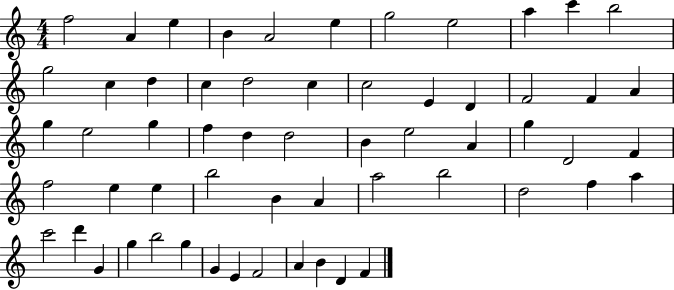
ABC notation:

X:1
T:
M:4/4
L:1/8
K:C
f4 A2 e2 | B2 A4 e2 | g4 e4 | a2 c'2 b4 |
g4 c2 d2 | c2 d4 c2 | c4 E2 D2 | F4 F2 A2 |
g2 e4 g2 | f2 d2 d4 | B2 e4 A2 | g2 D4 F2 |
f4 e2 e2 | b4 B2 A2 | a4 b4 | d4 f2 a2 |
c'4 d'2 G2 | g2 b4 g2 | G2 E2 F4 | A2 B2 D2 F2 |]